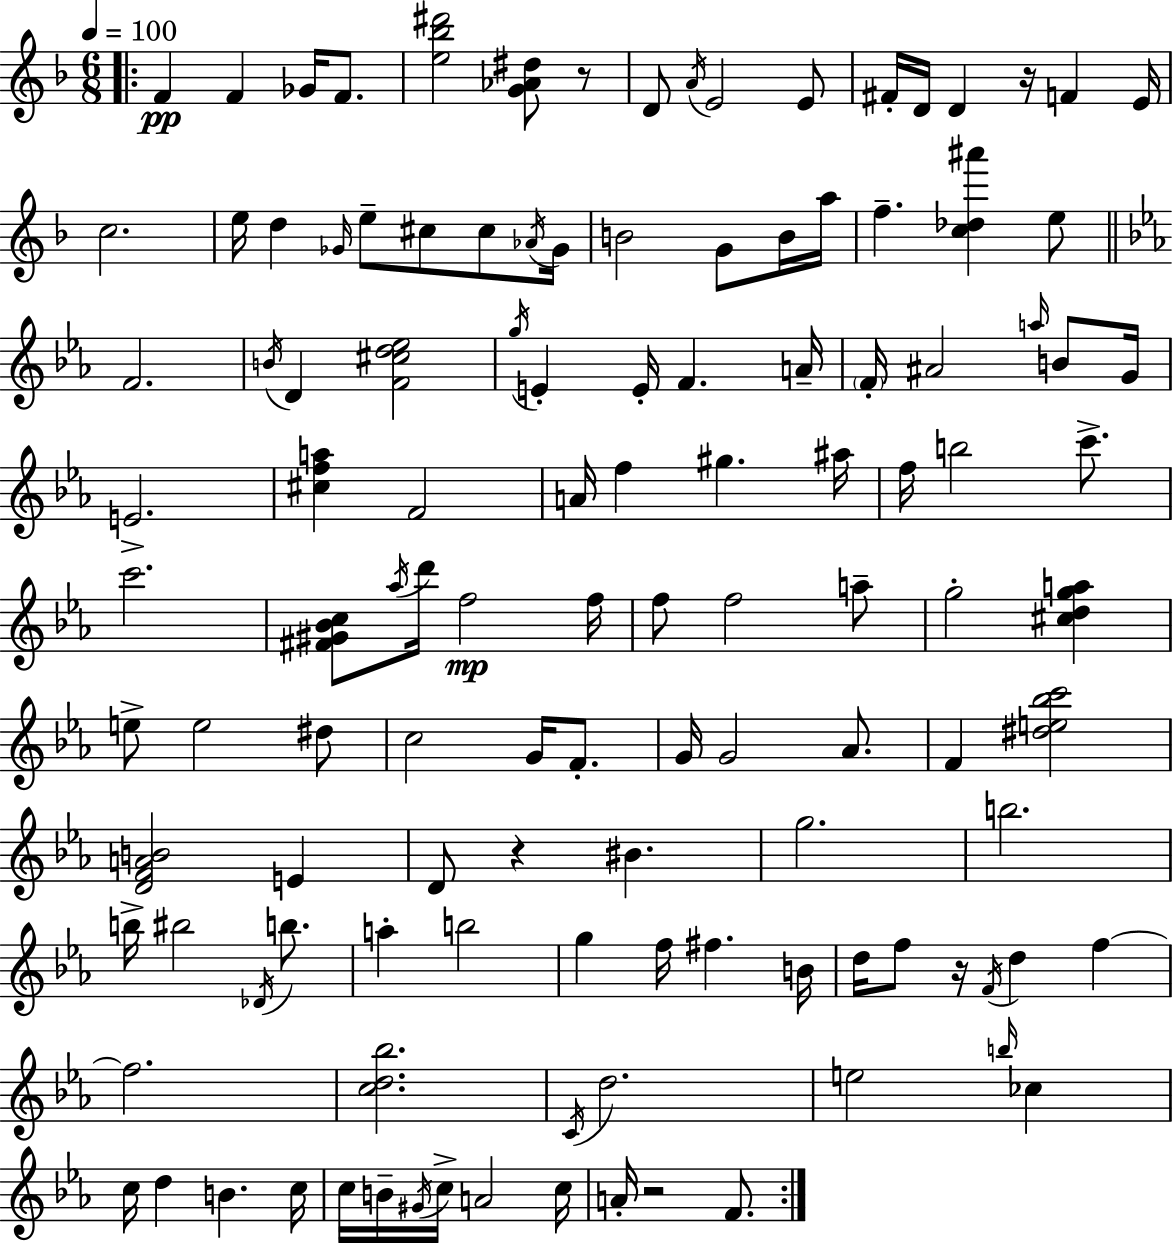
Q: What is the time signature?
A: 6/8